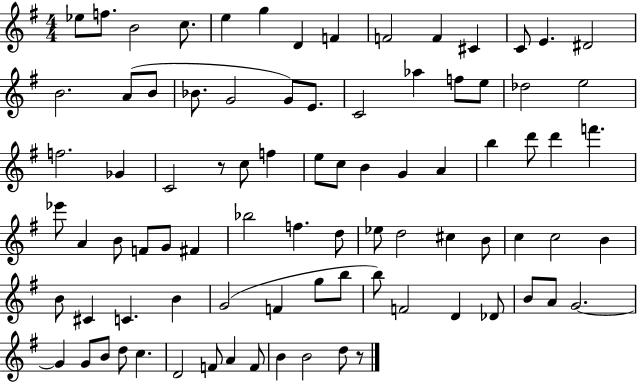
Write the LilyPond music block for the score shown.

{
  \clef treble
  \numericTimeSignature
  \time 4/4
  \key g \major
  ees''8 f''8. b'2 c''8. | e''4 g''4 d'4 f'4 | f'2 f'4 cis'4 | c'8 e'4. dis'2 | \break b'2. a'8( b'8 | bes'8. g'2 g'8) e'8. | c'2 aes''4 f''8 e''8 | des''2 e''2 | \break f''2. ges'4 | c'2 r8 c''8 f''4 | e''8 c''8 b'4 g'4 a'4 | b''4 d'''8 d'''4 f'''4. | \break ees'''8 a'4 b'8 f'8 g'8 fis'4 | bes''2 f''4. d''8 | ees''8 d''2 cis''4 b'8 | c''4 c''2 b'4 | \break b'8 cis'4 c'4. b'4 | g'2( f'4 g''8 b''8 | b''8) f'2 d'4 des'8 | b'8 a'8 g'2.~ | \break g'4 g'8 b'8 d''8 c''4. | d'2 f'8 a'4 f'8 | b'4 b'2 d''8 r8 | \bar "|."
}